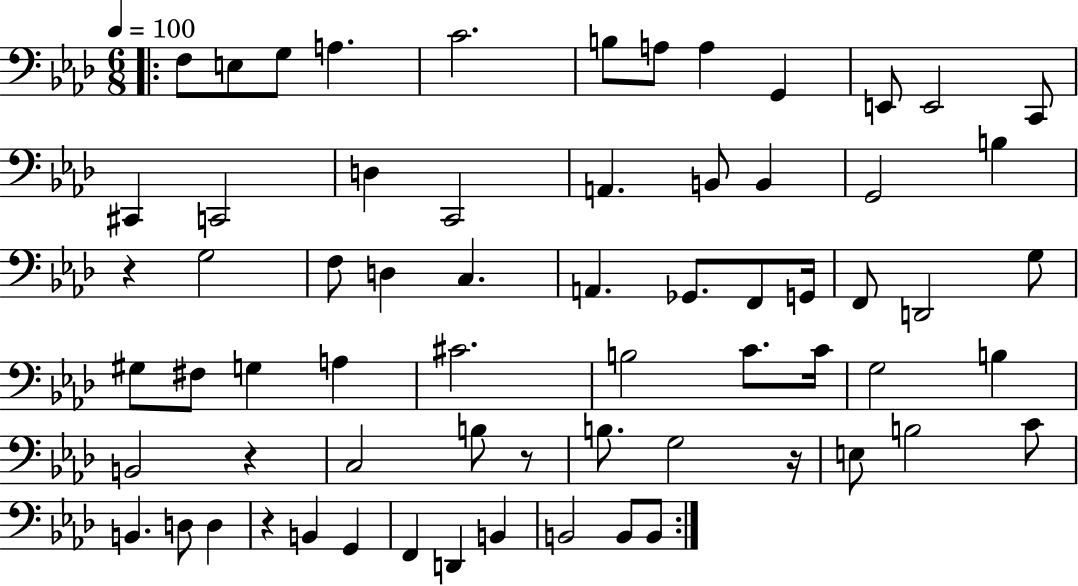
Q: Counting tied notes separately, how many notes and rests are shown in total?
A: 66